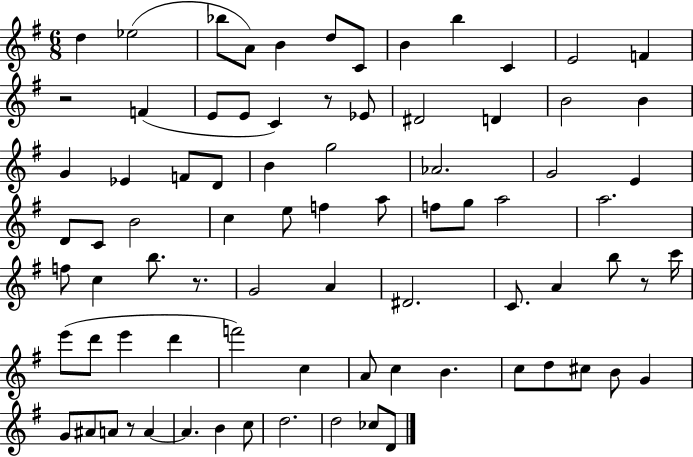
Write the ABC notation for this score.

X:1
T:
M:6/8
L:1/8
K:G
d2 (_e4 | _b A) =B2 d C | B2 b2 C2 | E4 =F2 |
z4 (=F2 | E E C2) z _E | ^D4 =D2 | B4 B2 |
G2 _E2 =F D | B2 g4 | _A6 | G4 E2 |
D C B4 | c2 e =f2 a | =f g a4 | a6 |
=f c2 b3/2 z3/2 | G4 A2 | ^D6 | C3/2 A2 b z c'/2 |
(e' d' e'2 d'2 | =f'4) c2 | A c2 B3 | c d ^c B G2 |
G ^A =A z =A2- | A3 B2 c | d6 | d4 _c D |]